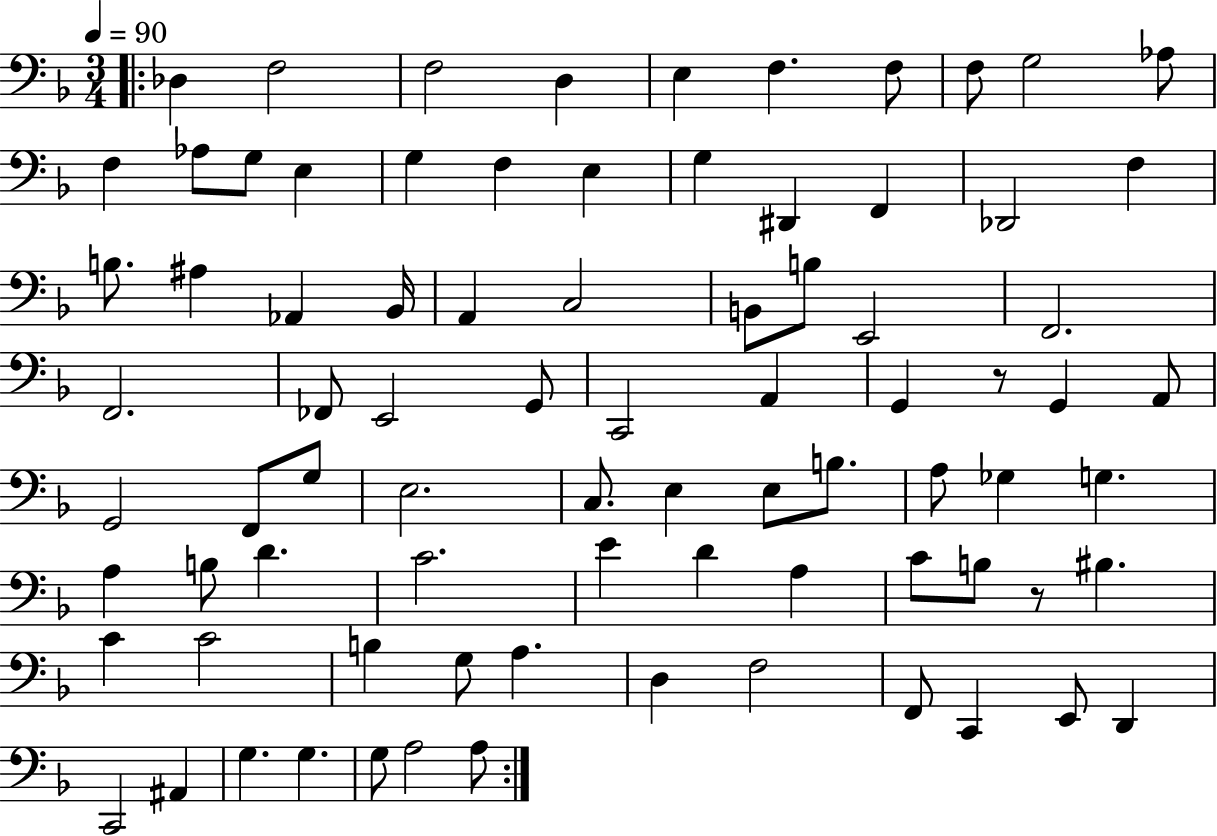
{
  \clef bass
  \numericTimeSignature
  \time 3/4
  \key f \major
  \tempo 4 = 90
  \repeat volta 2 { \bar ".|:" des4 f2 | f2 d4 | e4 f4. f8 | f8 g2 aes8 | \break f4 aes8 g8 e4 | g4 f4 e4 | g4 dis,4 f,4 | des,2 f4 | \break b8. ais4 aes,4 bes,16 | a,4 c2 | b,8 b8 e,2 | f,2. | \break f,2. | fes,8 e,2 g,8 | c,2 a,4 | g,4 r8 g,4 a,8 | \break g,2 f,8 g8 | e2. | c8. e4 e8 b8. | a8 ges4 g4. | \break a4 b8 d'4. | c'2. | e'4 d'4 a4 | c'8 b8 r8 bis4. | \break c'4 c'2 | b4 g8 a4. | d4 f2 | f,8 c,4 e,8 d,4 | \break c,2 ais,4 | g4. g4. | g8 a2 a8 | }
}